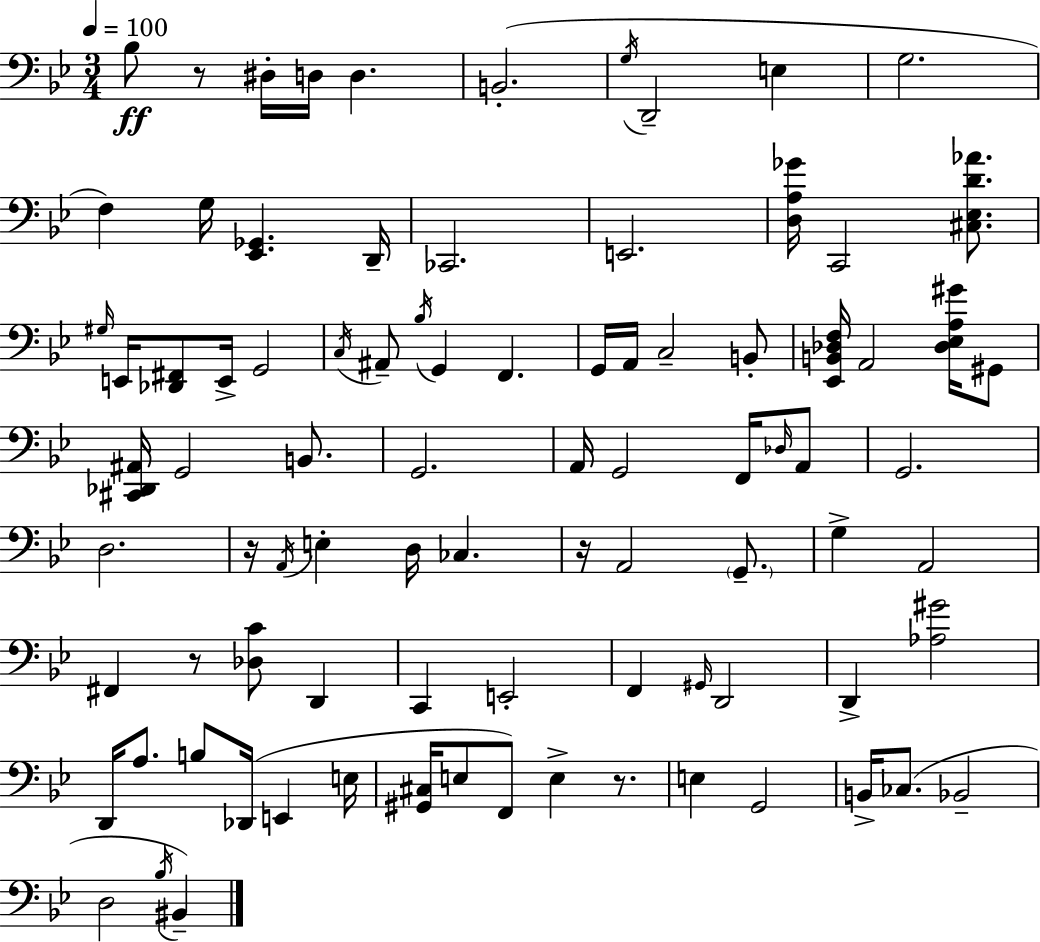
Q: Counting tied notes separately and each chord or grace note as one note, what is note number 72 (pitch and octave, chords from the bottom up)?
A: [G#2,C#3]